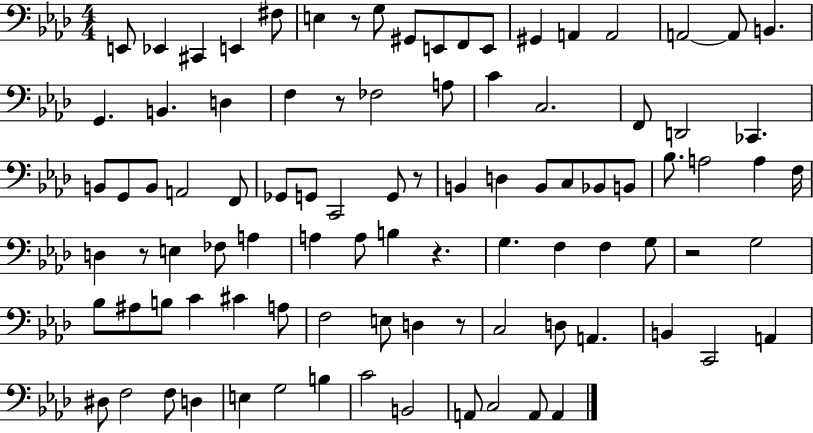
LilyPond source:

{
  \clef bass
  \numericTimeSignature
  \time 4/4
  \key aes \major
  e,8 ees,4 cis,4 e,4 fis8 | e4 r8 g8 gis,8 e,8 f,8 e,8 | gis,4 a,4 a,2 | a,2~ a,8 b,4. | \break g,4. b,4. d4 | f4 r8 fes2 a8 | c'4 c2. | f,8 d,2 ces,4. | \break b,8 g,8 b,8 a,2 f,8 | ges,8 g,8 c,2 g,8 r8 | b,4 d4 b,8 c8 bes,8 b,8 | bes8. a2 a4 f16 | \break d4 r8 e4 fes8 a4 | a4 a8 b4 r4. | g4. f4 f4 g8 | r2 g2 | \break bes8 ais8 b8 c'4 cis'4 a8 | f2 e8 d4 r8 | c2 d8 a,4. | b,4 c,2 a,4 | \break dis8 f2 f8 d4 | e4 g2 b4 | c'2 b,2 | a,8 c2 a,8 a,4 | \break \bar "|."
}